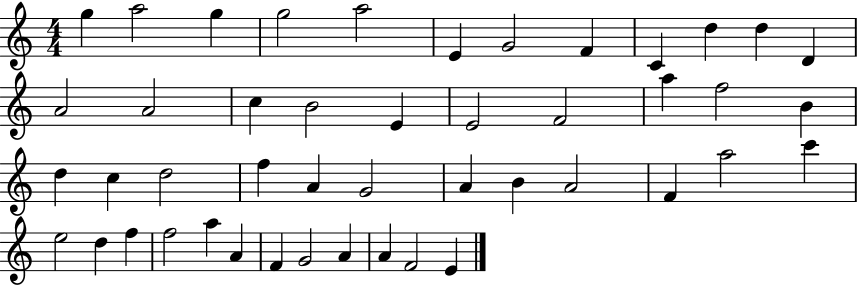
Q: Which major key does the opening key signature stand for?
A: C major